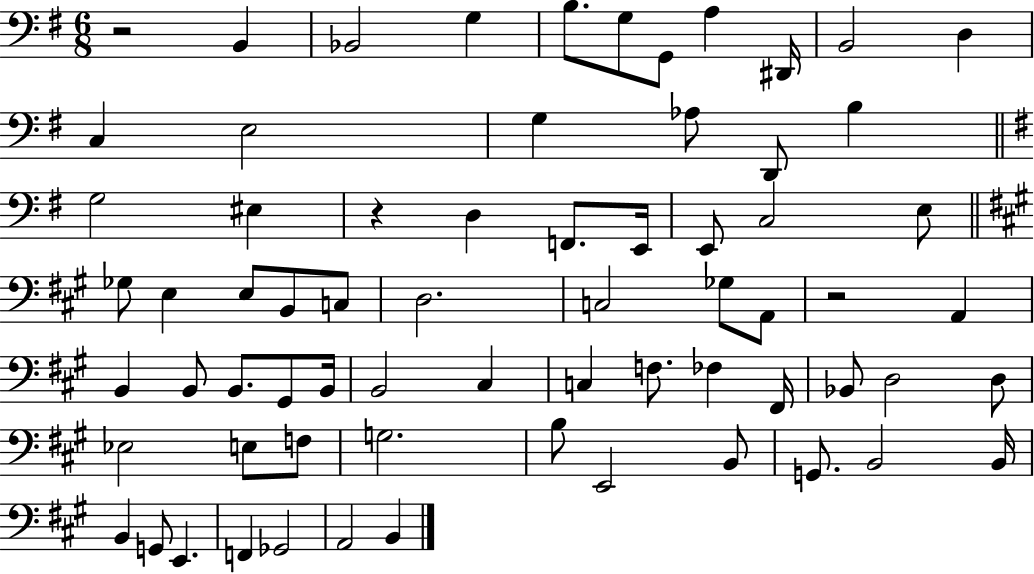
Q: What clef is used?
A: bass